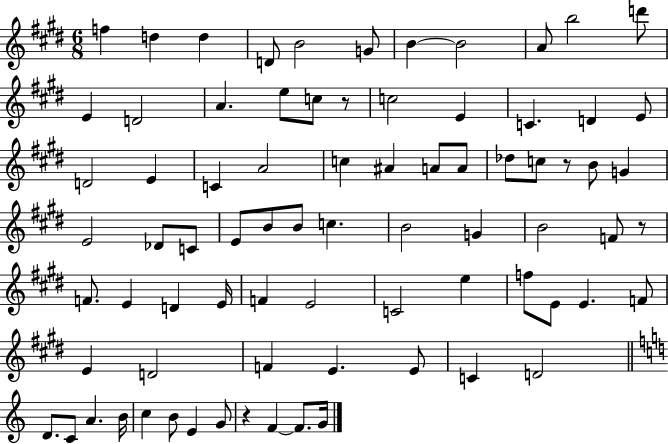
{
  \clef treble
  \numericTimeSignature
  \time 6/8
  \key e \major
  f''4 d''4 d''4 | d'8 b'2 g'8 | b'4~ b'2 | a'8 b''2 d'''8 | \break e'4 d'2 | a'4. e''8 c''8 r8 | c''2 e'4 | c'4. d'4 e'8 | \break d'2 e'4 | c'4 a'2 | c''4 ais'4 a'8 a'8 | des''8 c''8 r8 b'8 g'4 | \break e'2 des'8 c'8 | e'8 b'8 b'8 c''4. | b'2 g'4 | b'2 f'8 r8 | \break f'8. e'4 d'4 e'16 | f'4 e'2 | c'2 e''4 | f''8 e'8 e'4. f'8 | \break e'4 d'2 | f'4 e'4. e'8 | c'4 d'2 | \bar "||" \break \key c \major d'8. c'8 a'4. b'16 | c''4 b'8 e'4 g'8 | r4 f'4~ f'8. g'16 | \bar "|."
}